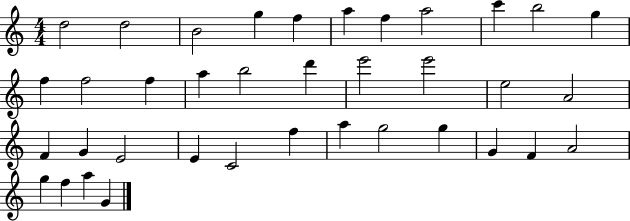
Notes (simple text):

D5/h D5/h B4/h G5/q F5/q A5/q F5/q A5/h C6/q B5/h G5/q F5/q F5/h F5/q A5/q B5/h D6/q E6/h E6/h E5/h A4/h F4/q G4/q E4/h E4/q C4/h F5/q A5/q G5/h G5/q G4/q F4/q A4/h G5/q F5/q A5/q G4/q